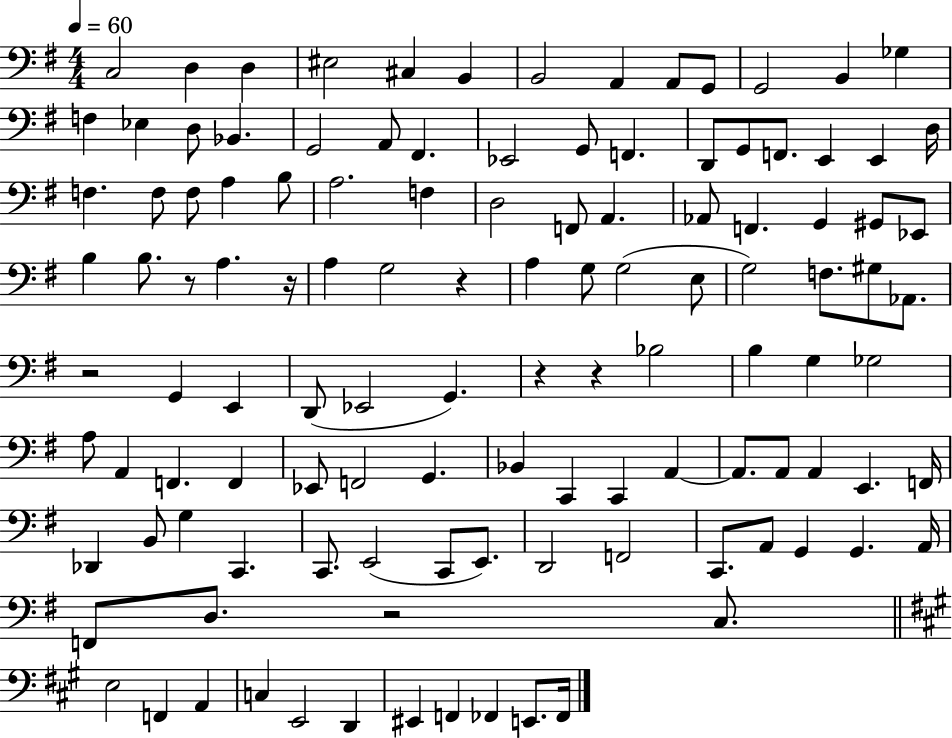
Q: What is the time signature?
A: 4/4